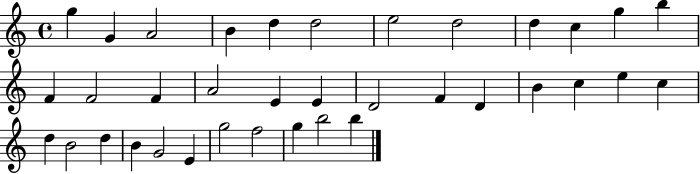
G5/q G4/q A4/h B4/q D5/q D5/h E5/h D5/h D5/q C5/q G5/q B5/q F4/q F4/h F4/q A4/h E4/q E4/q D4/h F4/q D4/q B4/q C5/q E5/q C5/q D5/q B4/h D5/q B4/q G4/h E4/q G5/h F5/h G5/q B5/h B5/q